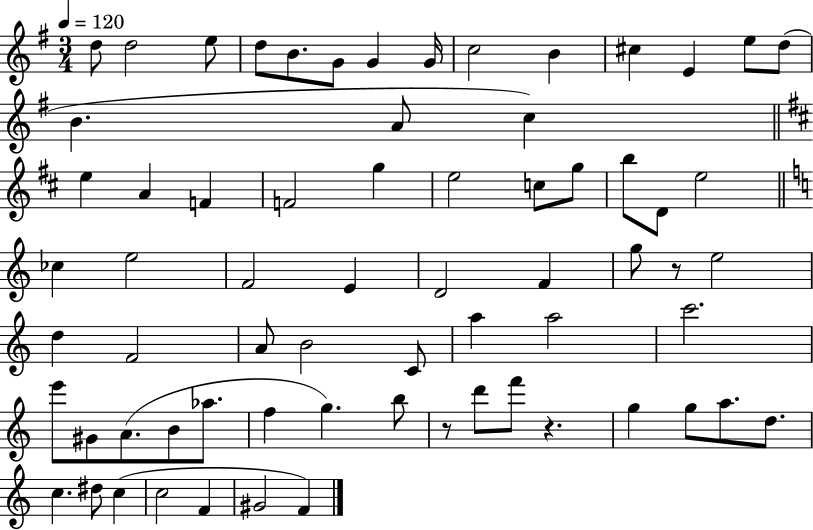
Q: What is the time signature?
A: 3/4